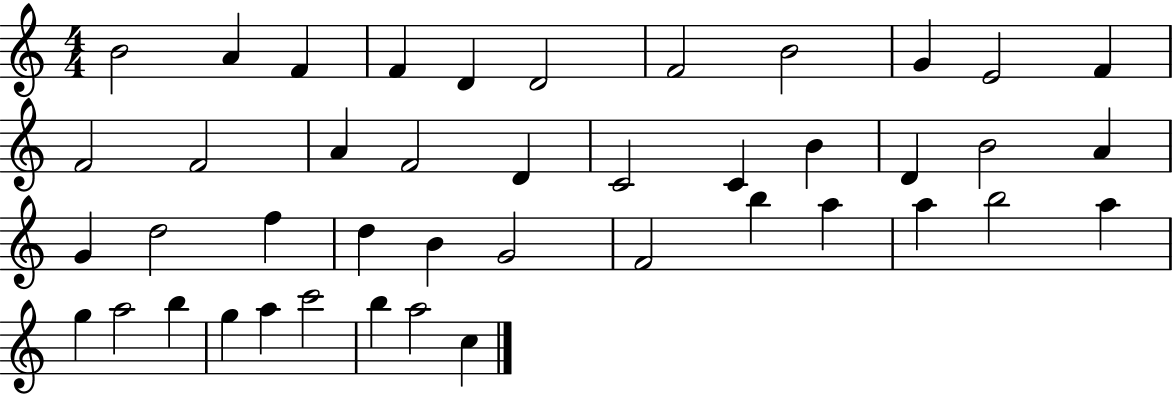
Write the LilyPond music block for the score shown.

{
  \clef treble
  \numericTimeSignature
  \time 4/4
  \key c \major
  b'2 a'4 f'4 | f'4 d'4 d'2 | f'2 b'2 | g'4 e'2 f'4 | \break f'2 f'2 | a'4 f'2 d'4 | c'2 c'4 b'4 | d'4 b'2 a'4 | \break g'4 d''2 f''4 | d''4 b'4 g'2 | f'2 b''4 a''4 | a''4 b''2 a''4 | \break g''4 a''2 b''4 | g''4 a''4 c'''2 | b''4 a''2 c''4 | \bar "|."
}